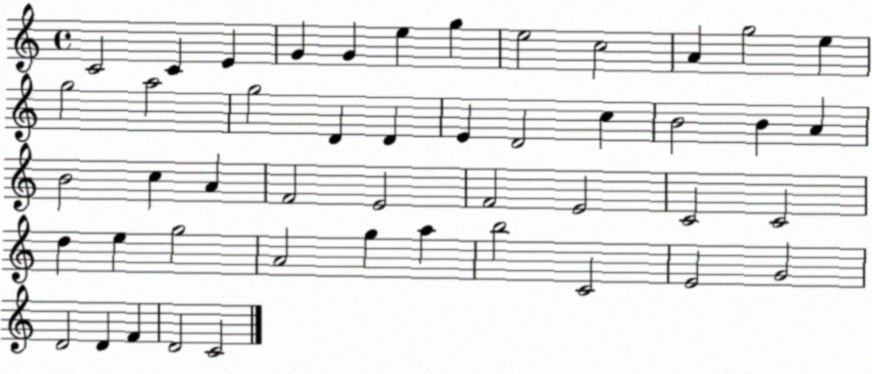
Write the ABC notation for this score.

X:1
T:
M:C
L:1/8
K:C
C4 C2 E2 | G2 G2 e2 g2 | e4 c4 | A2 g4 e2 |
g4 a4 | g4 D2 D2 | E2 D4 c2 | B4 B2 A2 |
B4 c2 A2 | F4 E4 | F4 E4 | C4 C4 |
d2 e2 g4 | A4 g2 a2 | b4 C4 | E4 G4 |
D4 D2 F2 | D4 C4 |]